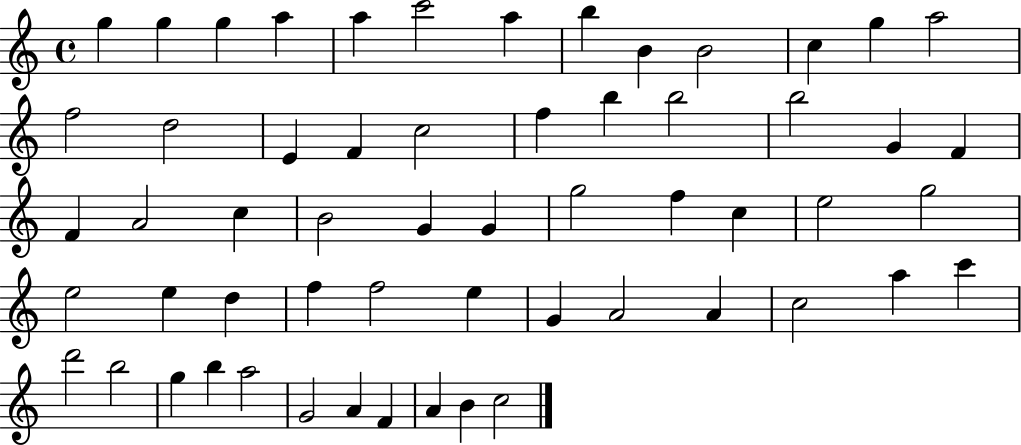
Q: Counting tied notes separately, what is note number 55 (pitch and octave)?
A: F4